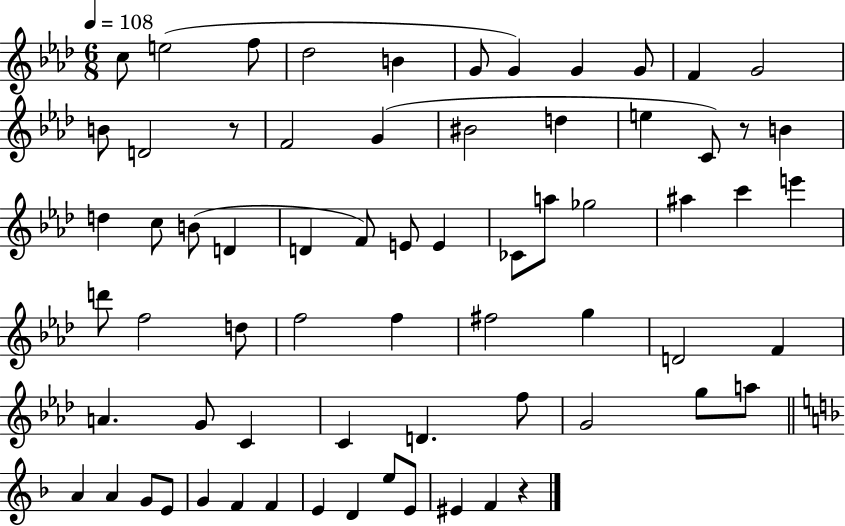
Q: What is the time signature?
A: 6/8